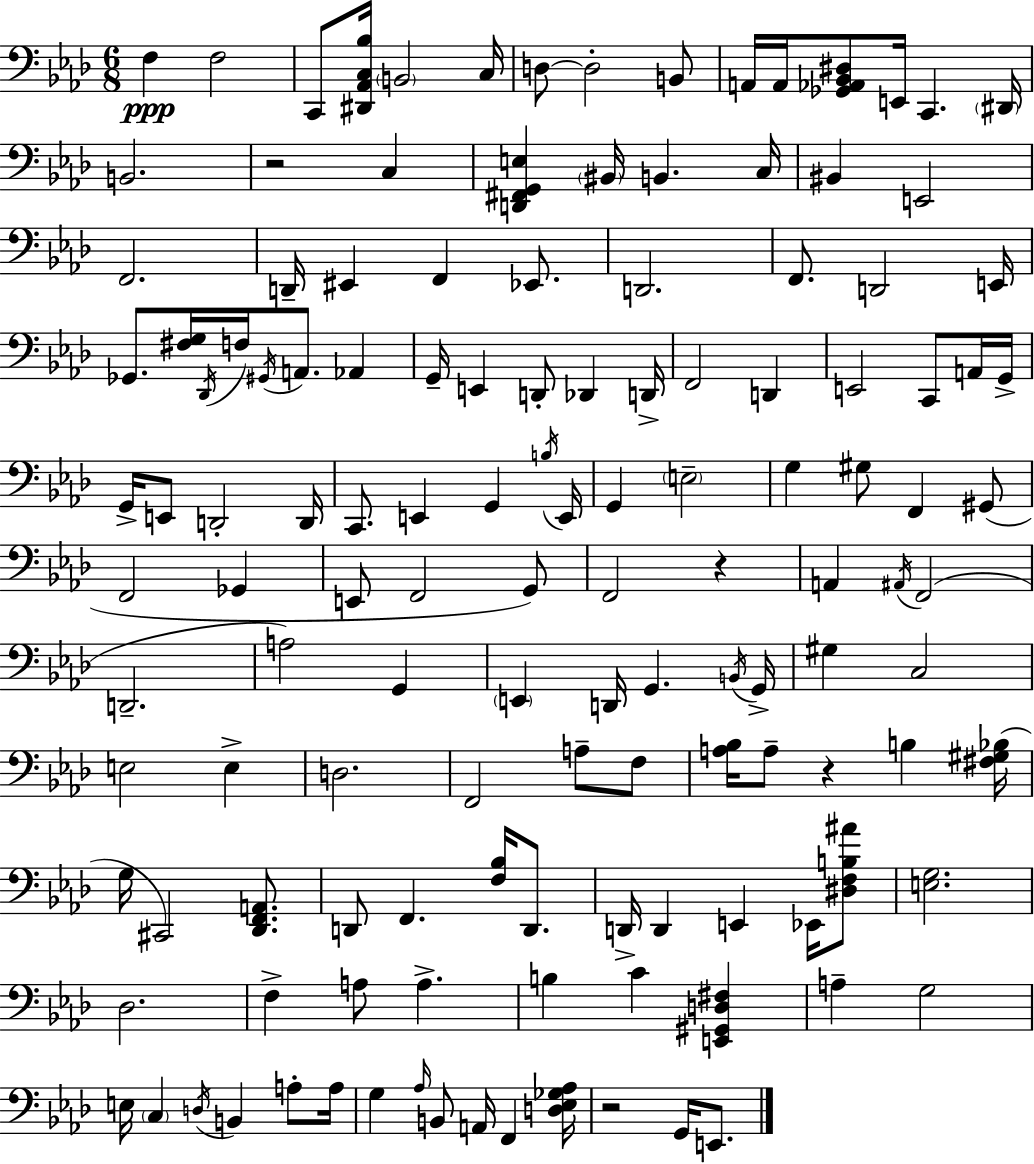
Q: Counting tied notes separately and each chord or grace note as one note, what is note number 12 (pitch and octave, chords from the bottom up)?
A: [Gb2,Ab2,Bb2,D#3]